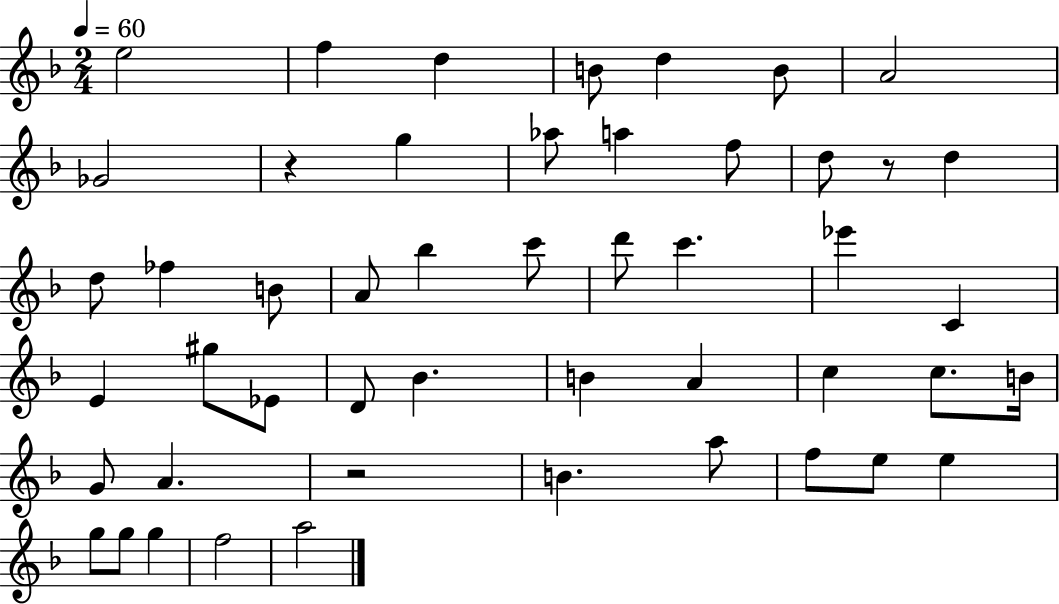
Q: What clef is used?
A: treble